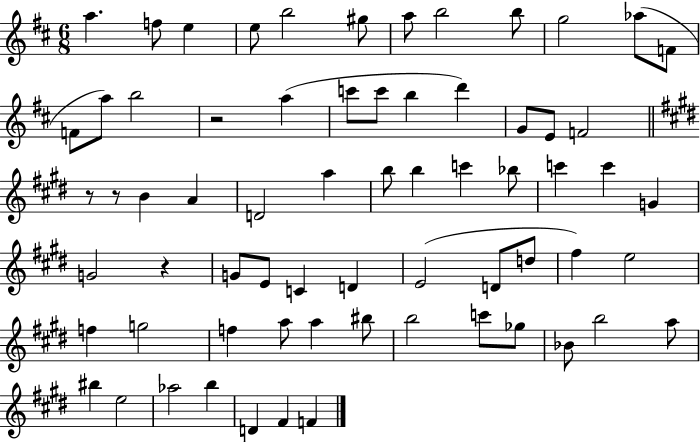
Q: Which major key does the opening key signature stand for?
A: D major